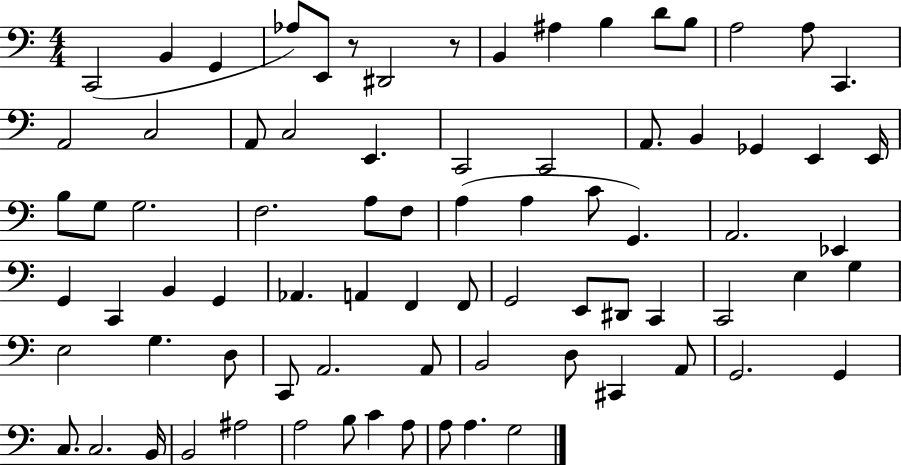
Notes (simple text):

C2/h B2/q G2/q Ab3/e E2/e R/e D#2/h R/e B2/q A#3/q B3/q D4/e B3/e A3/h A3/e C2/q. A2/h C3/h A2/e C3/h E2/q. C2/h C2/h A2/e. B2/q Gb2/q E2/q E2/s B3/e G3/e G3/h. F3/h. A3/e F3/e A3/q A3/q C4/e G2/q. A2/h. Eb2/q G2/q C2/q B2/q G2/q Ab2/q. A2/q F2/q F2/e G2/h E2/e D#2/e C2/q C2/h E3/q G3/q E3/h G3/q. D3/e C2/e A2/h. A2/e B2/h D3/e C#2/q A2/e G2/h. G2/q C3/e. C3/h. B2/s B2/h A#3/h A3/h B3/e C4/q A3/e A3/e A3/q. G3/h